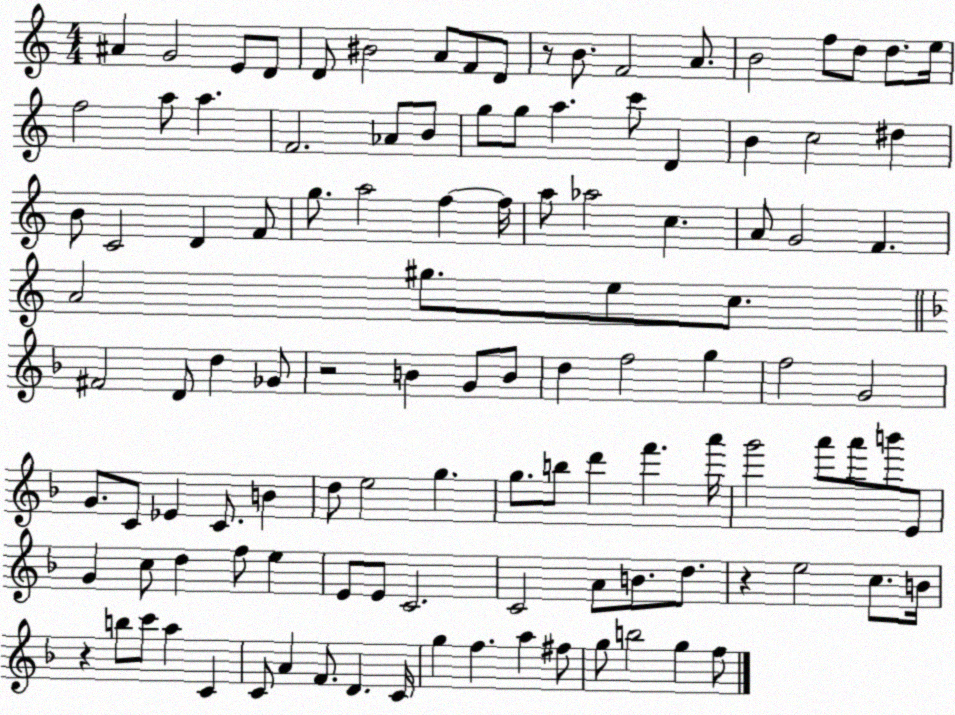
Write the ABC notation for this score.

X:1
T:
M:4/4
L:1/8
K:C
^A2 G4 E D | D ^B4 A F D | z B3/2 F4 A3/2 | B4 f d d3/2 e/2 |
f4 a a3 | F6 _A B | g g a3 c' D2 | B2 c4 ^d2 |
B C4 D2 F | g3/2 a4 f2- f/2 | a _a4 c3 | A G4 F3 |
A4 ^g3/2 e c3/2 ||
K:F
^F4 D d2 _G | z4 =B2 G =B | d2 f4 g2 | f4 G4 |
G3/2 C _E2 C3/2 =B2 | d e4 g3 | g3/2 =b d'2 f'3 a'/2 | g'4 a' a' =b' E |
G2 c d2 f e2 | E E C6 | C4 A =B3/2 d3/2 | z2 e4 c3/2 =B/2 |
z2 =b c' a2 C2 | C A2 F3/2 D3 C/2 | g2 f3 a2 ^f | g =b4 g2 f |]